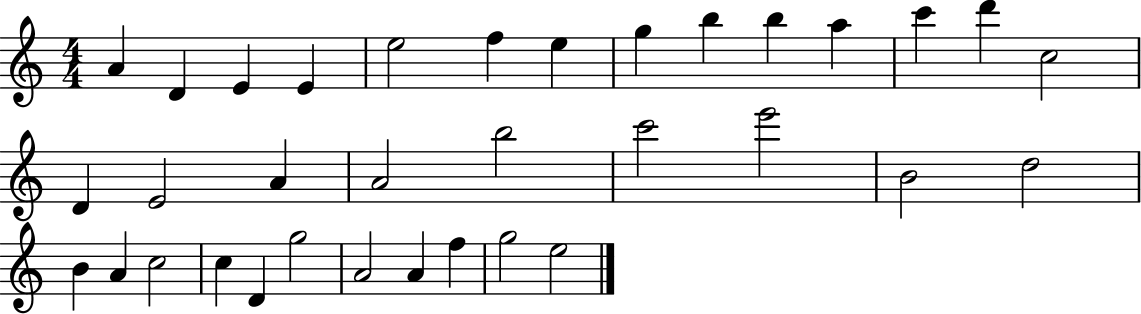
A4/q D4/q E4/q E4/q E5/h F5/q E5/q G5/q B5/q B5/q A5/q C6/q D6/q C5/h D4/q E4/h A4/q A4/h B5/h C6/h E6/h B4/h D5/h B4/q A4/q C5/h C5/q D4/q G5/h A4/h A4/q F5/q G5/h E5/h